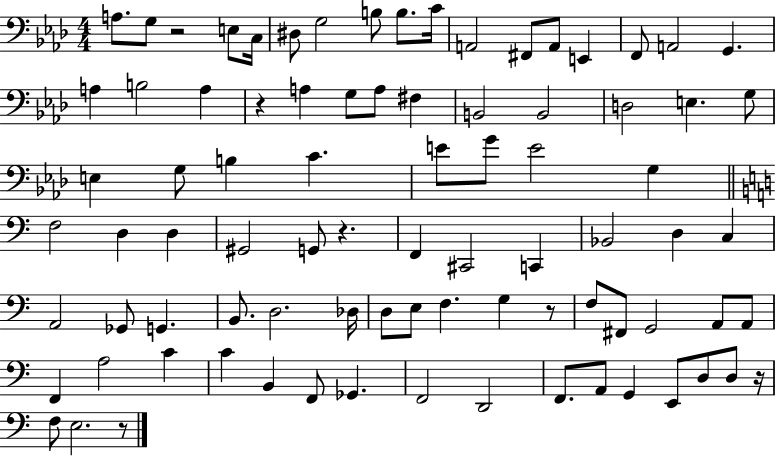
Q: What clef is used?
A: bass